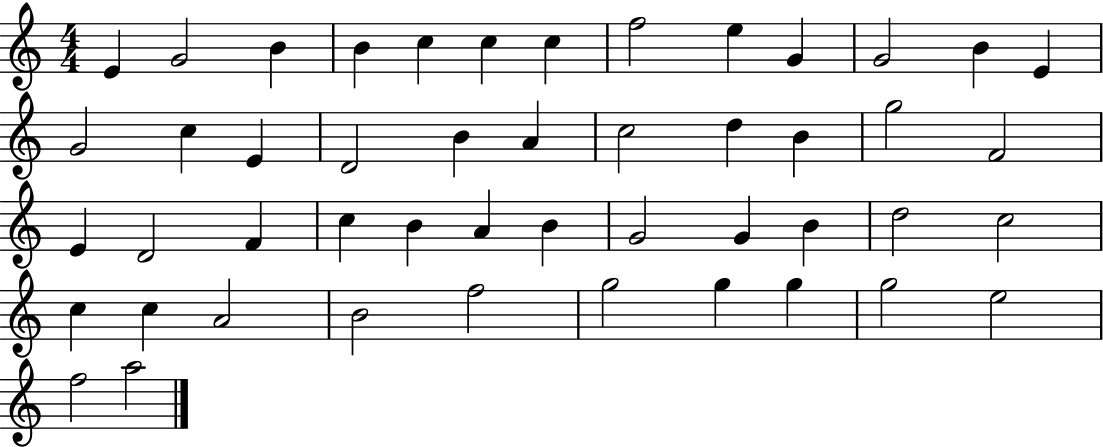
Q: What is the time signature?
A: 4/4